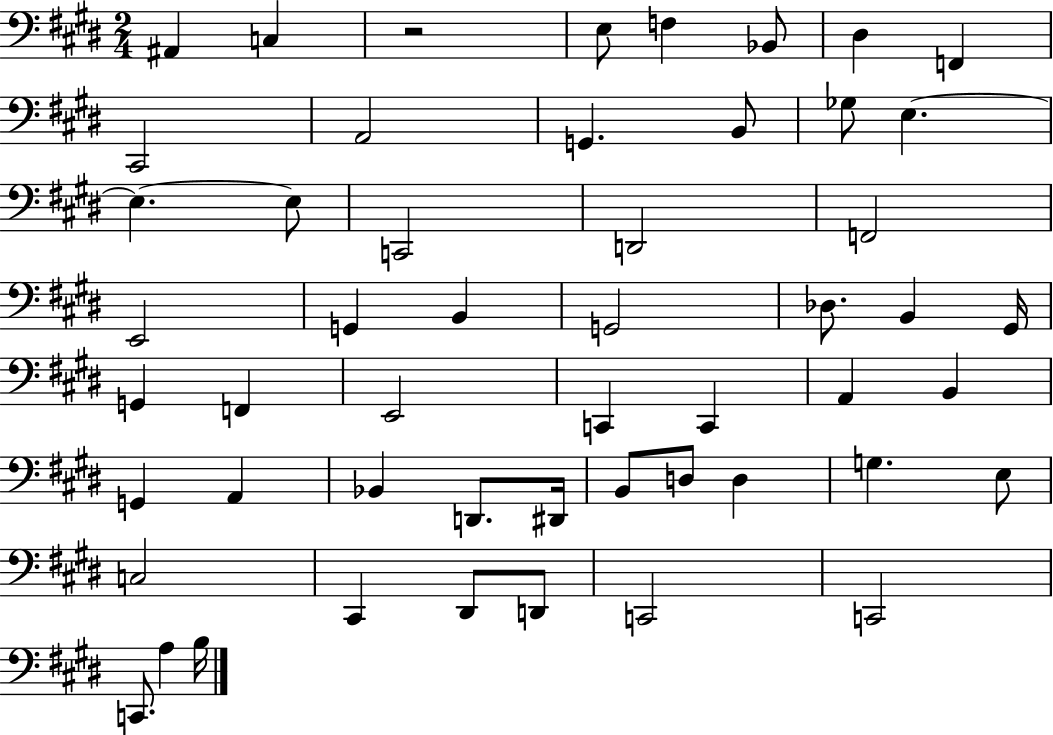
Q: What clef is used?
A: bass